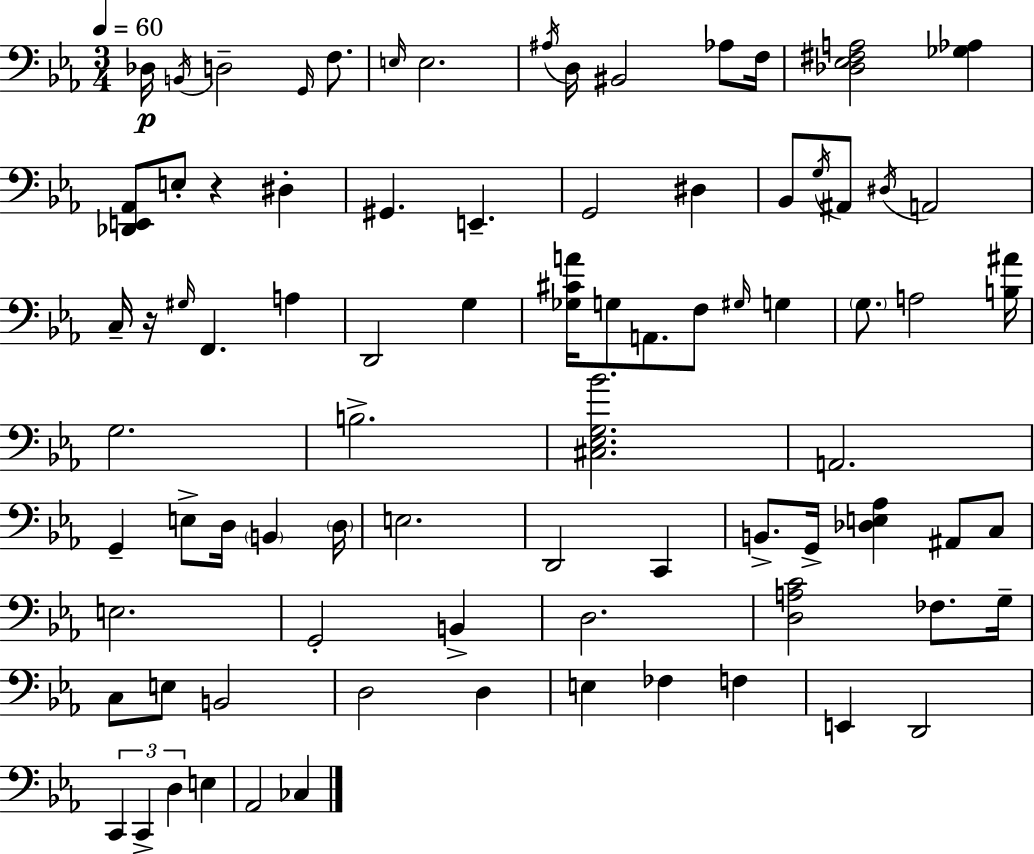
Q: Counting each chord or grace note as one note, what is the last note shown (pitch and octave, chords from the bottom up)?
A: Cb3